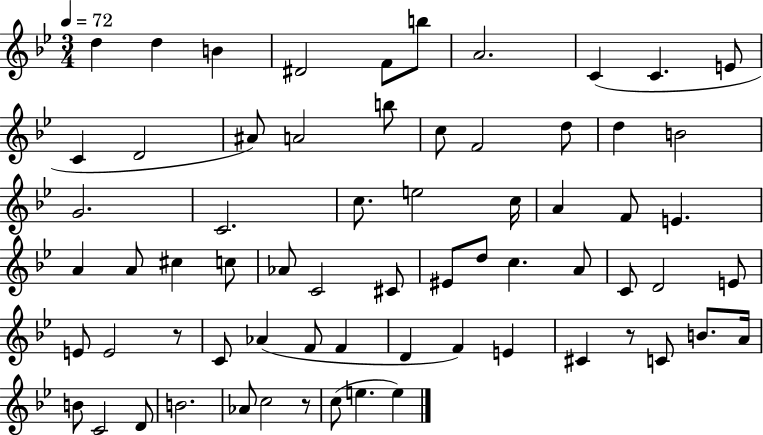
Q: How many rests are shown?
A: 3